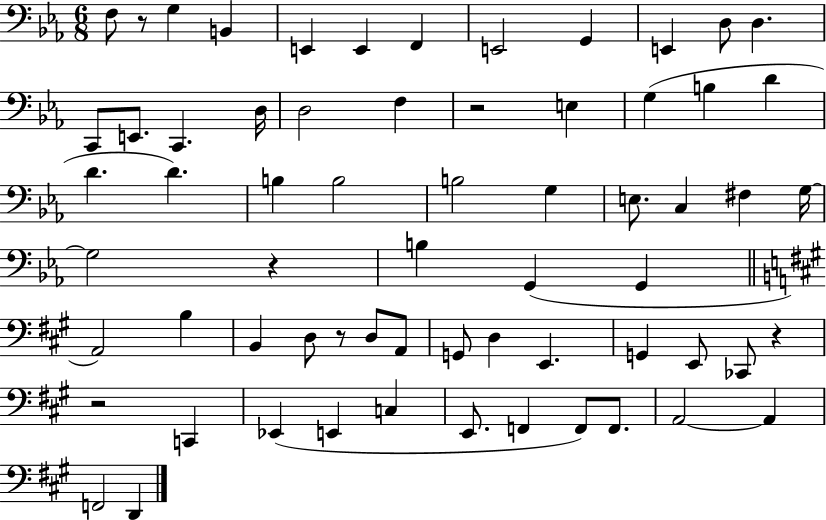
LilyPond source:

{
  \clef bass
  \numericTimeSignature
  \time 6/8
  \key ees \major
  f8 r8 g4 b,4 | e,4 e,4 f,4 | e,2 g,4 | e,4 d8 d4. | \break c,8 e,8. c,4. d16 | d2 f4 | r2 e4 | g4( b4 d'4 | \break d'4. d'4.) | b4 b2 | b2 g4 | e8. c4 fis4 g16~ | \break g2 r4 | b4 g,4( g,4 | \bar "||" \break \key a \major a,2) b4 | b,4 d8 r8 d8 a,8 | g,8 d4 e,4. | g,4 e,8 ces,8 r4 | \break r2 c,4 | ees,4( e,4 c4 | e,8. f,4 f,8) f,8. | a,2~ a,4 | \break f,2 d,4 | \bar "|."
}